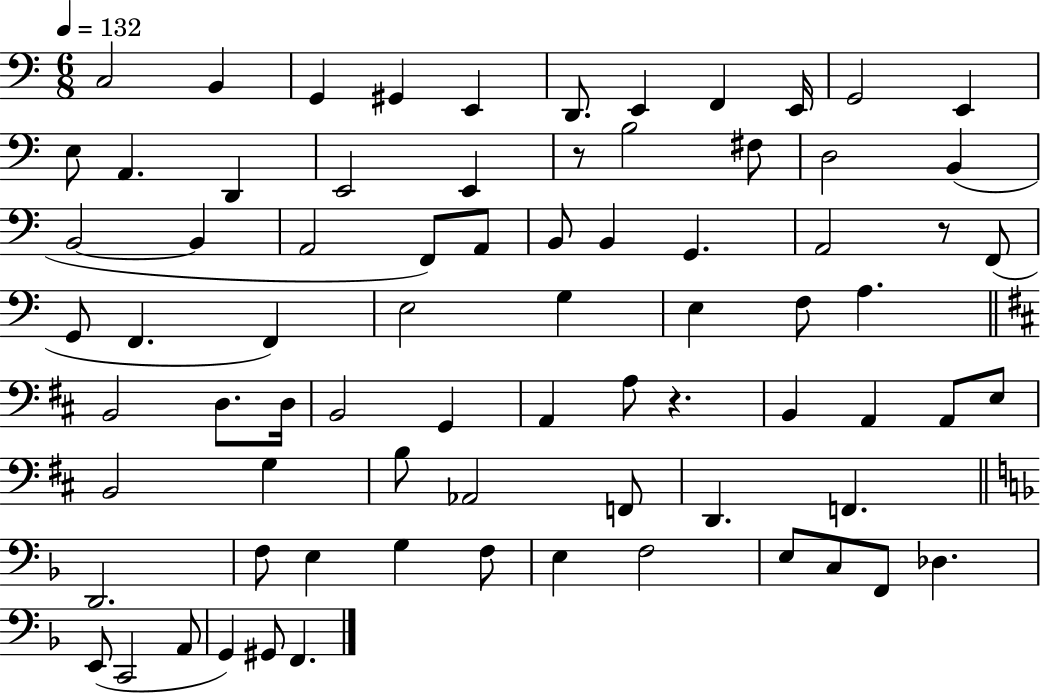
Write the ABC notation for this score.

X:1
T:
M:6/8
L:1/8
Q:1/4=132
K:C clef=bass
C,4 B,,2 | G,,2 ^G,,2 E,,2 | D,,3/2 E,,2 F,,2 E,,/2 | G,,4 E,,2 |
E, A,,3 D,,2 | E,,4 E,,2 | z B,4 ^F, | D,4 (B,,2 |
B,,4- B,,2 | A,,4 F,,) A,, | B,, B,,2 G,,3 | A,,4 z (F,, |
G,, F,,3 F,,2) | E,4 G,2 | E,2 F, A,3 ||
K:D clef=bass
B,,4 D,3/2 D,/2 | B,,4 G,,2 | A,,2 A, z3 | B,,2 A,,2 A,, E, |
B,,4 G,2 | B, _A,,4 =F,, | D,,3 =F,,3 ||
K:F clef=bass
D,,6 | F, E,2 G,2 F, | E,2 F,4 | E, C, F,, _D,3 |
(E,, C,,4 A,, | G,,2) ^G,, F,,3 |]